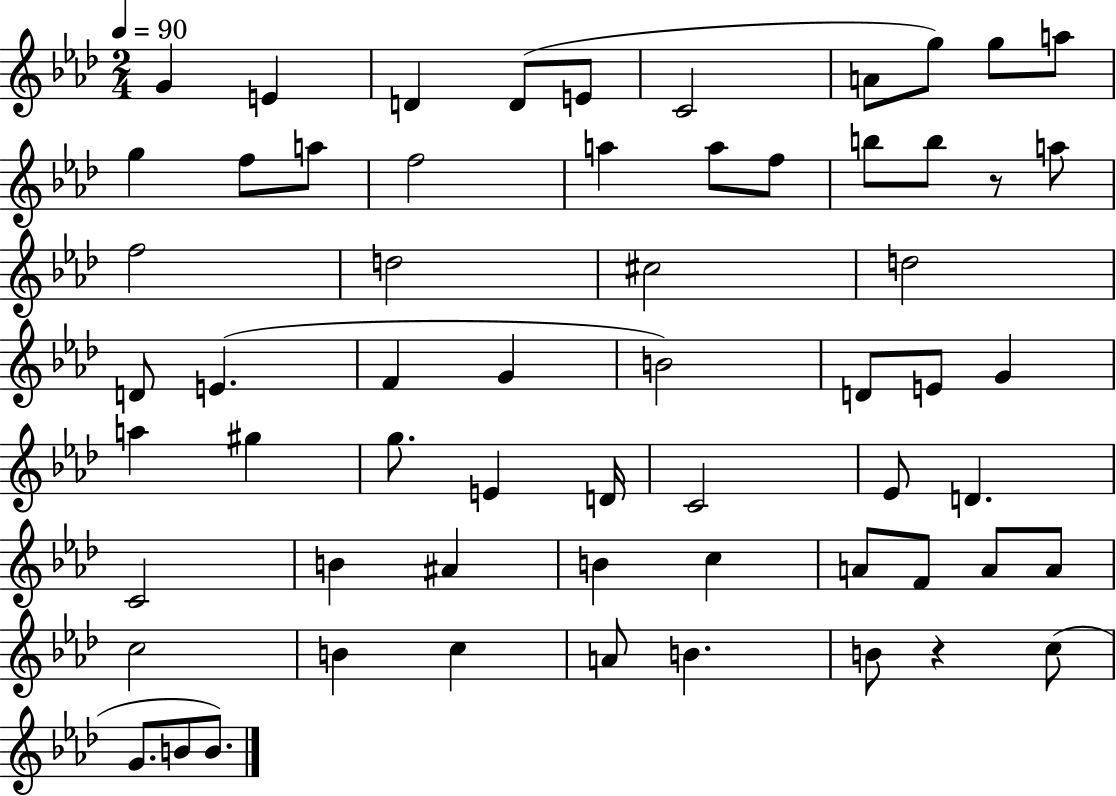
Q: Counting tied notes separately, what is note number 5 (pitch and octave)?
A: E4